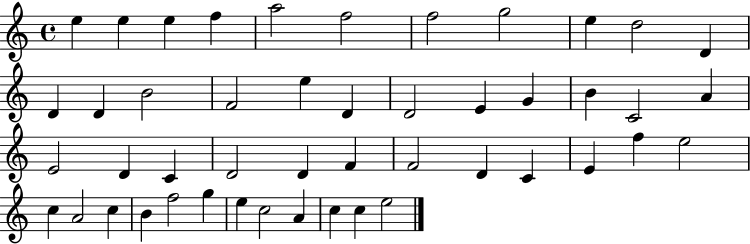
E5/q E5/q E5/q F5/q A5/h F5/h F5/h G5/h E5/q D5/h D4/q D4/q D4/q B4/h F4/h E5/q D4/q D4/h E4/q G4/q B4/q C4/h A4/q E4/h D4/q C4/q D4/h D4/q F4/q F4/h D4/q C4/q E4/q F5/q E5/h C5/q A4/h C5/q B4/q F5/h G5/q E5/q C5/h A4/q C5/q C5/q E5/h